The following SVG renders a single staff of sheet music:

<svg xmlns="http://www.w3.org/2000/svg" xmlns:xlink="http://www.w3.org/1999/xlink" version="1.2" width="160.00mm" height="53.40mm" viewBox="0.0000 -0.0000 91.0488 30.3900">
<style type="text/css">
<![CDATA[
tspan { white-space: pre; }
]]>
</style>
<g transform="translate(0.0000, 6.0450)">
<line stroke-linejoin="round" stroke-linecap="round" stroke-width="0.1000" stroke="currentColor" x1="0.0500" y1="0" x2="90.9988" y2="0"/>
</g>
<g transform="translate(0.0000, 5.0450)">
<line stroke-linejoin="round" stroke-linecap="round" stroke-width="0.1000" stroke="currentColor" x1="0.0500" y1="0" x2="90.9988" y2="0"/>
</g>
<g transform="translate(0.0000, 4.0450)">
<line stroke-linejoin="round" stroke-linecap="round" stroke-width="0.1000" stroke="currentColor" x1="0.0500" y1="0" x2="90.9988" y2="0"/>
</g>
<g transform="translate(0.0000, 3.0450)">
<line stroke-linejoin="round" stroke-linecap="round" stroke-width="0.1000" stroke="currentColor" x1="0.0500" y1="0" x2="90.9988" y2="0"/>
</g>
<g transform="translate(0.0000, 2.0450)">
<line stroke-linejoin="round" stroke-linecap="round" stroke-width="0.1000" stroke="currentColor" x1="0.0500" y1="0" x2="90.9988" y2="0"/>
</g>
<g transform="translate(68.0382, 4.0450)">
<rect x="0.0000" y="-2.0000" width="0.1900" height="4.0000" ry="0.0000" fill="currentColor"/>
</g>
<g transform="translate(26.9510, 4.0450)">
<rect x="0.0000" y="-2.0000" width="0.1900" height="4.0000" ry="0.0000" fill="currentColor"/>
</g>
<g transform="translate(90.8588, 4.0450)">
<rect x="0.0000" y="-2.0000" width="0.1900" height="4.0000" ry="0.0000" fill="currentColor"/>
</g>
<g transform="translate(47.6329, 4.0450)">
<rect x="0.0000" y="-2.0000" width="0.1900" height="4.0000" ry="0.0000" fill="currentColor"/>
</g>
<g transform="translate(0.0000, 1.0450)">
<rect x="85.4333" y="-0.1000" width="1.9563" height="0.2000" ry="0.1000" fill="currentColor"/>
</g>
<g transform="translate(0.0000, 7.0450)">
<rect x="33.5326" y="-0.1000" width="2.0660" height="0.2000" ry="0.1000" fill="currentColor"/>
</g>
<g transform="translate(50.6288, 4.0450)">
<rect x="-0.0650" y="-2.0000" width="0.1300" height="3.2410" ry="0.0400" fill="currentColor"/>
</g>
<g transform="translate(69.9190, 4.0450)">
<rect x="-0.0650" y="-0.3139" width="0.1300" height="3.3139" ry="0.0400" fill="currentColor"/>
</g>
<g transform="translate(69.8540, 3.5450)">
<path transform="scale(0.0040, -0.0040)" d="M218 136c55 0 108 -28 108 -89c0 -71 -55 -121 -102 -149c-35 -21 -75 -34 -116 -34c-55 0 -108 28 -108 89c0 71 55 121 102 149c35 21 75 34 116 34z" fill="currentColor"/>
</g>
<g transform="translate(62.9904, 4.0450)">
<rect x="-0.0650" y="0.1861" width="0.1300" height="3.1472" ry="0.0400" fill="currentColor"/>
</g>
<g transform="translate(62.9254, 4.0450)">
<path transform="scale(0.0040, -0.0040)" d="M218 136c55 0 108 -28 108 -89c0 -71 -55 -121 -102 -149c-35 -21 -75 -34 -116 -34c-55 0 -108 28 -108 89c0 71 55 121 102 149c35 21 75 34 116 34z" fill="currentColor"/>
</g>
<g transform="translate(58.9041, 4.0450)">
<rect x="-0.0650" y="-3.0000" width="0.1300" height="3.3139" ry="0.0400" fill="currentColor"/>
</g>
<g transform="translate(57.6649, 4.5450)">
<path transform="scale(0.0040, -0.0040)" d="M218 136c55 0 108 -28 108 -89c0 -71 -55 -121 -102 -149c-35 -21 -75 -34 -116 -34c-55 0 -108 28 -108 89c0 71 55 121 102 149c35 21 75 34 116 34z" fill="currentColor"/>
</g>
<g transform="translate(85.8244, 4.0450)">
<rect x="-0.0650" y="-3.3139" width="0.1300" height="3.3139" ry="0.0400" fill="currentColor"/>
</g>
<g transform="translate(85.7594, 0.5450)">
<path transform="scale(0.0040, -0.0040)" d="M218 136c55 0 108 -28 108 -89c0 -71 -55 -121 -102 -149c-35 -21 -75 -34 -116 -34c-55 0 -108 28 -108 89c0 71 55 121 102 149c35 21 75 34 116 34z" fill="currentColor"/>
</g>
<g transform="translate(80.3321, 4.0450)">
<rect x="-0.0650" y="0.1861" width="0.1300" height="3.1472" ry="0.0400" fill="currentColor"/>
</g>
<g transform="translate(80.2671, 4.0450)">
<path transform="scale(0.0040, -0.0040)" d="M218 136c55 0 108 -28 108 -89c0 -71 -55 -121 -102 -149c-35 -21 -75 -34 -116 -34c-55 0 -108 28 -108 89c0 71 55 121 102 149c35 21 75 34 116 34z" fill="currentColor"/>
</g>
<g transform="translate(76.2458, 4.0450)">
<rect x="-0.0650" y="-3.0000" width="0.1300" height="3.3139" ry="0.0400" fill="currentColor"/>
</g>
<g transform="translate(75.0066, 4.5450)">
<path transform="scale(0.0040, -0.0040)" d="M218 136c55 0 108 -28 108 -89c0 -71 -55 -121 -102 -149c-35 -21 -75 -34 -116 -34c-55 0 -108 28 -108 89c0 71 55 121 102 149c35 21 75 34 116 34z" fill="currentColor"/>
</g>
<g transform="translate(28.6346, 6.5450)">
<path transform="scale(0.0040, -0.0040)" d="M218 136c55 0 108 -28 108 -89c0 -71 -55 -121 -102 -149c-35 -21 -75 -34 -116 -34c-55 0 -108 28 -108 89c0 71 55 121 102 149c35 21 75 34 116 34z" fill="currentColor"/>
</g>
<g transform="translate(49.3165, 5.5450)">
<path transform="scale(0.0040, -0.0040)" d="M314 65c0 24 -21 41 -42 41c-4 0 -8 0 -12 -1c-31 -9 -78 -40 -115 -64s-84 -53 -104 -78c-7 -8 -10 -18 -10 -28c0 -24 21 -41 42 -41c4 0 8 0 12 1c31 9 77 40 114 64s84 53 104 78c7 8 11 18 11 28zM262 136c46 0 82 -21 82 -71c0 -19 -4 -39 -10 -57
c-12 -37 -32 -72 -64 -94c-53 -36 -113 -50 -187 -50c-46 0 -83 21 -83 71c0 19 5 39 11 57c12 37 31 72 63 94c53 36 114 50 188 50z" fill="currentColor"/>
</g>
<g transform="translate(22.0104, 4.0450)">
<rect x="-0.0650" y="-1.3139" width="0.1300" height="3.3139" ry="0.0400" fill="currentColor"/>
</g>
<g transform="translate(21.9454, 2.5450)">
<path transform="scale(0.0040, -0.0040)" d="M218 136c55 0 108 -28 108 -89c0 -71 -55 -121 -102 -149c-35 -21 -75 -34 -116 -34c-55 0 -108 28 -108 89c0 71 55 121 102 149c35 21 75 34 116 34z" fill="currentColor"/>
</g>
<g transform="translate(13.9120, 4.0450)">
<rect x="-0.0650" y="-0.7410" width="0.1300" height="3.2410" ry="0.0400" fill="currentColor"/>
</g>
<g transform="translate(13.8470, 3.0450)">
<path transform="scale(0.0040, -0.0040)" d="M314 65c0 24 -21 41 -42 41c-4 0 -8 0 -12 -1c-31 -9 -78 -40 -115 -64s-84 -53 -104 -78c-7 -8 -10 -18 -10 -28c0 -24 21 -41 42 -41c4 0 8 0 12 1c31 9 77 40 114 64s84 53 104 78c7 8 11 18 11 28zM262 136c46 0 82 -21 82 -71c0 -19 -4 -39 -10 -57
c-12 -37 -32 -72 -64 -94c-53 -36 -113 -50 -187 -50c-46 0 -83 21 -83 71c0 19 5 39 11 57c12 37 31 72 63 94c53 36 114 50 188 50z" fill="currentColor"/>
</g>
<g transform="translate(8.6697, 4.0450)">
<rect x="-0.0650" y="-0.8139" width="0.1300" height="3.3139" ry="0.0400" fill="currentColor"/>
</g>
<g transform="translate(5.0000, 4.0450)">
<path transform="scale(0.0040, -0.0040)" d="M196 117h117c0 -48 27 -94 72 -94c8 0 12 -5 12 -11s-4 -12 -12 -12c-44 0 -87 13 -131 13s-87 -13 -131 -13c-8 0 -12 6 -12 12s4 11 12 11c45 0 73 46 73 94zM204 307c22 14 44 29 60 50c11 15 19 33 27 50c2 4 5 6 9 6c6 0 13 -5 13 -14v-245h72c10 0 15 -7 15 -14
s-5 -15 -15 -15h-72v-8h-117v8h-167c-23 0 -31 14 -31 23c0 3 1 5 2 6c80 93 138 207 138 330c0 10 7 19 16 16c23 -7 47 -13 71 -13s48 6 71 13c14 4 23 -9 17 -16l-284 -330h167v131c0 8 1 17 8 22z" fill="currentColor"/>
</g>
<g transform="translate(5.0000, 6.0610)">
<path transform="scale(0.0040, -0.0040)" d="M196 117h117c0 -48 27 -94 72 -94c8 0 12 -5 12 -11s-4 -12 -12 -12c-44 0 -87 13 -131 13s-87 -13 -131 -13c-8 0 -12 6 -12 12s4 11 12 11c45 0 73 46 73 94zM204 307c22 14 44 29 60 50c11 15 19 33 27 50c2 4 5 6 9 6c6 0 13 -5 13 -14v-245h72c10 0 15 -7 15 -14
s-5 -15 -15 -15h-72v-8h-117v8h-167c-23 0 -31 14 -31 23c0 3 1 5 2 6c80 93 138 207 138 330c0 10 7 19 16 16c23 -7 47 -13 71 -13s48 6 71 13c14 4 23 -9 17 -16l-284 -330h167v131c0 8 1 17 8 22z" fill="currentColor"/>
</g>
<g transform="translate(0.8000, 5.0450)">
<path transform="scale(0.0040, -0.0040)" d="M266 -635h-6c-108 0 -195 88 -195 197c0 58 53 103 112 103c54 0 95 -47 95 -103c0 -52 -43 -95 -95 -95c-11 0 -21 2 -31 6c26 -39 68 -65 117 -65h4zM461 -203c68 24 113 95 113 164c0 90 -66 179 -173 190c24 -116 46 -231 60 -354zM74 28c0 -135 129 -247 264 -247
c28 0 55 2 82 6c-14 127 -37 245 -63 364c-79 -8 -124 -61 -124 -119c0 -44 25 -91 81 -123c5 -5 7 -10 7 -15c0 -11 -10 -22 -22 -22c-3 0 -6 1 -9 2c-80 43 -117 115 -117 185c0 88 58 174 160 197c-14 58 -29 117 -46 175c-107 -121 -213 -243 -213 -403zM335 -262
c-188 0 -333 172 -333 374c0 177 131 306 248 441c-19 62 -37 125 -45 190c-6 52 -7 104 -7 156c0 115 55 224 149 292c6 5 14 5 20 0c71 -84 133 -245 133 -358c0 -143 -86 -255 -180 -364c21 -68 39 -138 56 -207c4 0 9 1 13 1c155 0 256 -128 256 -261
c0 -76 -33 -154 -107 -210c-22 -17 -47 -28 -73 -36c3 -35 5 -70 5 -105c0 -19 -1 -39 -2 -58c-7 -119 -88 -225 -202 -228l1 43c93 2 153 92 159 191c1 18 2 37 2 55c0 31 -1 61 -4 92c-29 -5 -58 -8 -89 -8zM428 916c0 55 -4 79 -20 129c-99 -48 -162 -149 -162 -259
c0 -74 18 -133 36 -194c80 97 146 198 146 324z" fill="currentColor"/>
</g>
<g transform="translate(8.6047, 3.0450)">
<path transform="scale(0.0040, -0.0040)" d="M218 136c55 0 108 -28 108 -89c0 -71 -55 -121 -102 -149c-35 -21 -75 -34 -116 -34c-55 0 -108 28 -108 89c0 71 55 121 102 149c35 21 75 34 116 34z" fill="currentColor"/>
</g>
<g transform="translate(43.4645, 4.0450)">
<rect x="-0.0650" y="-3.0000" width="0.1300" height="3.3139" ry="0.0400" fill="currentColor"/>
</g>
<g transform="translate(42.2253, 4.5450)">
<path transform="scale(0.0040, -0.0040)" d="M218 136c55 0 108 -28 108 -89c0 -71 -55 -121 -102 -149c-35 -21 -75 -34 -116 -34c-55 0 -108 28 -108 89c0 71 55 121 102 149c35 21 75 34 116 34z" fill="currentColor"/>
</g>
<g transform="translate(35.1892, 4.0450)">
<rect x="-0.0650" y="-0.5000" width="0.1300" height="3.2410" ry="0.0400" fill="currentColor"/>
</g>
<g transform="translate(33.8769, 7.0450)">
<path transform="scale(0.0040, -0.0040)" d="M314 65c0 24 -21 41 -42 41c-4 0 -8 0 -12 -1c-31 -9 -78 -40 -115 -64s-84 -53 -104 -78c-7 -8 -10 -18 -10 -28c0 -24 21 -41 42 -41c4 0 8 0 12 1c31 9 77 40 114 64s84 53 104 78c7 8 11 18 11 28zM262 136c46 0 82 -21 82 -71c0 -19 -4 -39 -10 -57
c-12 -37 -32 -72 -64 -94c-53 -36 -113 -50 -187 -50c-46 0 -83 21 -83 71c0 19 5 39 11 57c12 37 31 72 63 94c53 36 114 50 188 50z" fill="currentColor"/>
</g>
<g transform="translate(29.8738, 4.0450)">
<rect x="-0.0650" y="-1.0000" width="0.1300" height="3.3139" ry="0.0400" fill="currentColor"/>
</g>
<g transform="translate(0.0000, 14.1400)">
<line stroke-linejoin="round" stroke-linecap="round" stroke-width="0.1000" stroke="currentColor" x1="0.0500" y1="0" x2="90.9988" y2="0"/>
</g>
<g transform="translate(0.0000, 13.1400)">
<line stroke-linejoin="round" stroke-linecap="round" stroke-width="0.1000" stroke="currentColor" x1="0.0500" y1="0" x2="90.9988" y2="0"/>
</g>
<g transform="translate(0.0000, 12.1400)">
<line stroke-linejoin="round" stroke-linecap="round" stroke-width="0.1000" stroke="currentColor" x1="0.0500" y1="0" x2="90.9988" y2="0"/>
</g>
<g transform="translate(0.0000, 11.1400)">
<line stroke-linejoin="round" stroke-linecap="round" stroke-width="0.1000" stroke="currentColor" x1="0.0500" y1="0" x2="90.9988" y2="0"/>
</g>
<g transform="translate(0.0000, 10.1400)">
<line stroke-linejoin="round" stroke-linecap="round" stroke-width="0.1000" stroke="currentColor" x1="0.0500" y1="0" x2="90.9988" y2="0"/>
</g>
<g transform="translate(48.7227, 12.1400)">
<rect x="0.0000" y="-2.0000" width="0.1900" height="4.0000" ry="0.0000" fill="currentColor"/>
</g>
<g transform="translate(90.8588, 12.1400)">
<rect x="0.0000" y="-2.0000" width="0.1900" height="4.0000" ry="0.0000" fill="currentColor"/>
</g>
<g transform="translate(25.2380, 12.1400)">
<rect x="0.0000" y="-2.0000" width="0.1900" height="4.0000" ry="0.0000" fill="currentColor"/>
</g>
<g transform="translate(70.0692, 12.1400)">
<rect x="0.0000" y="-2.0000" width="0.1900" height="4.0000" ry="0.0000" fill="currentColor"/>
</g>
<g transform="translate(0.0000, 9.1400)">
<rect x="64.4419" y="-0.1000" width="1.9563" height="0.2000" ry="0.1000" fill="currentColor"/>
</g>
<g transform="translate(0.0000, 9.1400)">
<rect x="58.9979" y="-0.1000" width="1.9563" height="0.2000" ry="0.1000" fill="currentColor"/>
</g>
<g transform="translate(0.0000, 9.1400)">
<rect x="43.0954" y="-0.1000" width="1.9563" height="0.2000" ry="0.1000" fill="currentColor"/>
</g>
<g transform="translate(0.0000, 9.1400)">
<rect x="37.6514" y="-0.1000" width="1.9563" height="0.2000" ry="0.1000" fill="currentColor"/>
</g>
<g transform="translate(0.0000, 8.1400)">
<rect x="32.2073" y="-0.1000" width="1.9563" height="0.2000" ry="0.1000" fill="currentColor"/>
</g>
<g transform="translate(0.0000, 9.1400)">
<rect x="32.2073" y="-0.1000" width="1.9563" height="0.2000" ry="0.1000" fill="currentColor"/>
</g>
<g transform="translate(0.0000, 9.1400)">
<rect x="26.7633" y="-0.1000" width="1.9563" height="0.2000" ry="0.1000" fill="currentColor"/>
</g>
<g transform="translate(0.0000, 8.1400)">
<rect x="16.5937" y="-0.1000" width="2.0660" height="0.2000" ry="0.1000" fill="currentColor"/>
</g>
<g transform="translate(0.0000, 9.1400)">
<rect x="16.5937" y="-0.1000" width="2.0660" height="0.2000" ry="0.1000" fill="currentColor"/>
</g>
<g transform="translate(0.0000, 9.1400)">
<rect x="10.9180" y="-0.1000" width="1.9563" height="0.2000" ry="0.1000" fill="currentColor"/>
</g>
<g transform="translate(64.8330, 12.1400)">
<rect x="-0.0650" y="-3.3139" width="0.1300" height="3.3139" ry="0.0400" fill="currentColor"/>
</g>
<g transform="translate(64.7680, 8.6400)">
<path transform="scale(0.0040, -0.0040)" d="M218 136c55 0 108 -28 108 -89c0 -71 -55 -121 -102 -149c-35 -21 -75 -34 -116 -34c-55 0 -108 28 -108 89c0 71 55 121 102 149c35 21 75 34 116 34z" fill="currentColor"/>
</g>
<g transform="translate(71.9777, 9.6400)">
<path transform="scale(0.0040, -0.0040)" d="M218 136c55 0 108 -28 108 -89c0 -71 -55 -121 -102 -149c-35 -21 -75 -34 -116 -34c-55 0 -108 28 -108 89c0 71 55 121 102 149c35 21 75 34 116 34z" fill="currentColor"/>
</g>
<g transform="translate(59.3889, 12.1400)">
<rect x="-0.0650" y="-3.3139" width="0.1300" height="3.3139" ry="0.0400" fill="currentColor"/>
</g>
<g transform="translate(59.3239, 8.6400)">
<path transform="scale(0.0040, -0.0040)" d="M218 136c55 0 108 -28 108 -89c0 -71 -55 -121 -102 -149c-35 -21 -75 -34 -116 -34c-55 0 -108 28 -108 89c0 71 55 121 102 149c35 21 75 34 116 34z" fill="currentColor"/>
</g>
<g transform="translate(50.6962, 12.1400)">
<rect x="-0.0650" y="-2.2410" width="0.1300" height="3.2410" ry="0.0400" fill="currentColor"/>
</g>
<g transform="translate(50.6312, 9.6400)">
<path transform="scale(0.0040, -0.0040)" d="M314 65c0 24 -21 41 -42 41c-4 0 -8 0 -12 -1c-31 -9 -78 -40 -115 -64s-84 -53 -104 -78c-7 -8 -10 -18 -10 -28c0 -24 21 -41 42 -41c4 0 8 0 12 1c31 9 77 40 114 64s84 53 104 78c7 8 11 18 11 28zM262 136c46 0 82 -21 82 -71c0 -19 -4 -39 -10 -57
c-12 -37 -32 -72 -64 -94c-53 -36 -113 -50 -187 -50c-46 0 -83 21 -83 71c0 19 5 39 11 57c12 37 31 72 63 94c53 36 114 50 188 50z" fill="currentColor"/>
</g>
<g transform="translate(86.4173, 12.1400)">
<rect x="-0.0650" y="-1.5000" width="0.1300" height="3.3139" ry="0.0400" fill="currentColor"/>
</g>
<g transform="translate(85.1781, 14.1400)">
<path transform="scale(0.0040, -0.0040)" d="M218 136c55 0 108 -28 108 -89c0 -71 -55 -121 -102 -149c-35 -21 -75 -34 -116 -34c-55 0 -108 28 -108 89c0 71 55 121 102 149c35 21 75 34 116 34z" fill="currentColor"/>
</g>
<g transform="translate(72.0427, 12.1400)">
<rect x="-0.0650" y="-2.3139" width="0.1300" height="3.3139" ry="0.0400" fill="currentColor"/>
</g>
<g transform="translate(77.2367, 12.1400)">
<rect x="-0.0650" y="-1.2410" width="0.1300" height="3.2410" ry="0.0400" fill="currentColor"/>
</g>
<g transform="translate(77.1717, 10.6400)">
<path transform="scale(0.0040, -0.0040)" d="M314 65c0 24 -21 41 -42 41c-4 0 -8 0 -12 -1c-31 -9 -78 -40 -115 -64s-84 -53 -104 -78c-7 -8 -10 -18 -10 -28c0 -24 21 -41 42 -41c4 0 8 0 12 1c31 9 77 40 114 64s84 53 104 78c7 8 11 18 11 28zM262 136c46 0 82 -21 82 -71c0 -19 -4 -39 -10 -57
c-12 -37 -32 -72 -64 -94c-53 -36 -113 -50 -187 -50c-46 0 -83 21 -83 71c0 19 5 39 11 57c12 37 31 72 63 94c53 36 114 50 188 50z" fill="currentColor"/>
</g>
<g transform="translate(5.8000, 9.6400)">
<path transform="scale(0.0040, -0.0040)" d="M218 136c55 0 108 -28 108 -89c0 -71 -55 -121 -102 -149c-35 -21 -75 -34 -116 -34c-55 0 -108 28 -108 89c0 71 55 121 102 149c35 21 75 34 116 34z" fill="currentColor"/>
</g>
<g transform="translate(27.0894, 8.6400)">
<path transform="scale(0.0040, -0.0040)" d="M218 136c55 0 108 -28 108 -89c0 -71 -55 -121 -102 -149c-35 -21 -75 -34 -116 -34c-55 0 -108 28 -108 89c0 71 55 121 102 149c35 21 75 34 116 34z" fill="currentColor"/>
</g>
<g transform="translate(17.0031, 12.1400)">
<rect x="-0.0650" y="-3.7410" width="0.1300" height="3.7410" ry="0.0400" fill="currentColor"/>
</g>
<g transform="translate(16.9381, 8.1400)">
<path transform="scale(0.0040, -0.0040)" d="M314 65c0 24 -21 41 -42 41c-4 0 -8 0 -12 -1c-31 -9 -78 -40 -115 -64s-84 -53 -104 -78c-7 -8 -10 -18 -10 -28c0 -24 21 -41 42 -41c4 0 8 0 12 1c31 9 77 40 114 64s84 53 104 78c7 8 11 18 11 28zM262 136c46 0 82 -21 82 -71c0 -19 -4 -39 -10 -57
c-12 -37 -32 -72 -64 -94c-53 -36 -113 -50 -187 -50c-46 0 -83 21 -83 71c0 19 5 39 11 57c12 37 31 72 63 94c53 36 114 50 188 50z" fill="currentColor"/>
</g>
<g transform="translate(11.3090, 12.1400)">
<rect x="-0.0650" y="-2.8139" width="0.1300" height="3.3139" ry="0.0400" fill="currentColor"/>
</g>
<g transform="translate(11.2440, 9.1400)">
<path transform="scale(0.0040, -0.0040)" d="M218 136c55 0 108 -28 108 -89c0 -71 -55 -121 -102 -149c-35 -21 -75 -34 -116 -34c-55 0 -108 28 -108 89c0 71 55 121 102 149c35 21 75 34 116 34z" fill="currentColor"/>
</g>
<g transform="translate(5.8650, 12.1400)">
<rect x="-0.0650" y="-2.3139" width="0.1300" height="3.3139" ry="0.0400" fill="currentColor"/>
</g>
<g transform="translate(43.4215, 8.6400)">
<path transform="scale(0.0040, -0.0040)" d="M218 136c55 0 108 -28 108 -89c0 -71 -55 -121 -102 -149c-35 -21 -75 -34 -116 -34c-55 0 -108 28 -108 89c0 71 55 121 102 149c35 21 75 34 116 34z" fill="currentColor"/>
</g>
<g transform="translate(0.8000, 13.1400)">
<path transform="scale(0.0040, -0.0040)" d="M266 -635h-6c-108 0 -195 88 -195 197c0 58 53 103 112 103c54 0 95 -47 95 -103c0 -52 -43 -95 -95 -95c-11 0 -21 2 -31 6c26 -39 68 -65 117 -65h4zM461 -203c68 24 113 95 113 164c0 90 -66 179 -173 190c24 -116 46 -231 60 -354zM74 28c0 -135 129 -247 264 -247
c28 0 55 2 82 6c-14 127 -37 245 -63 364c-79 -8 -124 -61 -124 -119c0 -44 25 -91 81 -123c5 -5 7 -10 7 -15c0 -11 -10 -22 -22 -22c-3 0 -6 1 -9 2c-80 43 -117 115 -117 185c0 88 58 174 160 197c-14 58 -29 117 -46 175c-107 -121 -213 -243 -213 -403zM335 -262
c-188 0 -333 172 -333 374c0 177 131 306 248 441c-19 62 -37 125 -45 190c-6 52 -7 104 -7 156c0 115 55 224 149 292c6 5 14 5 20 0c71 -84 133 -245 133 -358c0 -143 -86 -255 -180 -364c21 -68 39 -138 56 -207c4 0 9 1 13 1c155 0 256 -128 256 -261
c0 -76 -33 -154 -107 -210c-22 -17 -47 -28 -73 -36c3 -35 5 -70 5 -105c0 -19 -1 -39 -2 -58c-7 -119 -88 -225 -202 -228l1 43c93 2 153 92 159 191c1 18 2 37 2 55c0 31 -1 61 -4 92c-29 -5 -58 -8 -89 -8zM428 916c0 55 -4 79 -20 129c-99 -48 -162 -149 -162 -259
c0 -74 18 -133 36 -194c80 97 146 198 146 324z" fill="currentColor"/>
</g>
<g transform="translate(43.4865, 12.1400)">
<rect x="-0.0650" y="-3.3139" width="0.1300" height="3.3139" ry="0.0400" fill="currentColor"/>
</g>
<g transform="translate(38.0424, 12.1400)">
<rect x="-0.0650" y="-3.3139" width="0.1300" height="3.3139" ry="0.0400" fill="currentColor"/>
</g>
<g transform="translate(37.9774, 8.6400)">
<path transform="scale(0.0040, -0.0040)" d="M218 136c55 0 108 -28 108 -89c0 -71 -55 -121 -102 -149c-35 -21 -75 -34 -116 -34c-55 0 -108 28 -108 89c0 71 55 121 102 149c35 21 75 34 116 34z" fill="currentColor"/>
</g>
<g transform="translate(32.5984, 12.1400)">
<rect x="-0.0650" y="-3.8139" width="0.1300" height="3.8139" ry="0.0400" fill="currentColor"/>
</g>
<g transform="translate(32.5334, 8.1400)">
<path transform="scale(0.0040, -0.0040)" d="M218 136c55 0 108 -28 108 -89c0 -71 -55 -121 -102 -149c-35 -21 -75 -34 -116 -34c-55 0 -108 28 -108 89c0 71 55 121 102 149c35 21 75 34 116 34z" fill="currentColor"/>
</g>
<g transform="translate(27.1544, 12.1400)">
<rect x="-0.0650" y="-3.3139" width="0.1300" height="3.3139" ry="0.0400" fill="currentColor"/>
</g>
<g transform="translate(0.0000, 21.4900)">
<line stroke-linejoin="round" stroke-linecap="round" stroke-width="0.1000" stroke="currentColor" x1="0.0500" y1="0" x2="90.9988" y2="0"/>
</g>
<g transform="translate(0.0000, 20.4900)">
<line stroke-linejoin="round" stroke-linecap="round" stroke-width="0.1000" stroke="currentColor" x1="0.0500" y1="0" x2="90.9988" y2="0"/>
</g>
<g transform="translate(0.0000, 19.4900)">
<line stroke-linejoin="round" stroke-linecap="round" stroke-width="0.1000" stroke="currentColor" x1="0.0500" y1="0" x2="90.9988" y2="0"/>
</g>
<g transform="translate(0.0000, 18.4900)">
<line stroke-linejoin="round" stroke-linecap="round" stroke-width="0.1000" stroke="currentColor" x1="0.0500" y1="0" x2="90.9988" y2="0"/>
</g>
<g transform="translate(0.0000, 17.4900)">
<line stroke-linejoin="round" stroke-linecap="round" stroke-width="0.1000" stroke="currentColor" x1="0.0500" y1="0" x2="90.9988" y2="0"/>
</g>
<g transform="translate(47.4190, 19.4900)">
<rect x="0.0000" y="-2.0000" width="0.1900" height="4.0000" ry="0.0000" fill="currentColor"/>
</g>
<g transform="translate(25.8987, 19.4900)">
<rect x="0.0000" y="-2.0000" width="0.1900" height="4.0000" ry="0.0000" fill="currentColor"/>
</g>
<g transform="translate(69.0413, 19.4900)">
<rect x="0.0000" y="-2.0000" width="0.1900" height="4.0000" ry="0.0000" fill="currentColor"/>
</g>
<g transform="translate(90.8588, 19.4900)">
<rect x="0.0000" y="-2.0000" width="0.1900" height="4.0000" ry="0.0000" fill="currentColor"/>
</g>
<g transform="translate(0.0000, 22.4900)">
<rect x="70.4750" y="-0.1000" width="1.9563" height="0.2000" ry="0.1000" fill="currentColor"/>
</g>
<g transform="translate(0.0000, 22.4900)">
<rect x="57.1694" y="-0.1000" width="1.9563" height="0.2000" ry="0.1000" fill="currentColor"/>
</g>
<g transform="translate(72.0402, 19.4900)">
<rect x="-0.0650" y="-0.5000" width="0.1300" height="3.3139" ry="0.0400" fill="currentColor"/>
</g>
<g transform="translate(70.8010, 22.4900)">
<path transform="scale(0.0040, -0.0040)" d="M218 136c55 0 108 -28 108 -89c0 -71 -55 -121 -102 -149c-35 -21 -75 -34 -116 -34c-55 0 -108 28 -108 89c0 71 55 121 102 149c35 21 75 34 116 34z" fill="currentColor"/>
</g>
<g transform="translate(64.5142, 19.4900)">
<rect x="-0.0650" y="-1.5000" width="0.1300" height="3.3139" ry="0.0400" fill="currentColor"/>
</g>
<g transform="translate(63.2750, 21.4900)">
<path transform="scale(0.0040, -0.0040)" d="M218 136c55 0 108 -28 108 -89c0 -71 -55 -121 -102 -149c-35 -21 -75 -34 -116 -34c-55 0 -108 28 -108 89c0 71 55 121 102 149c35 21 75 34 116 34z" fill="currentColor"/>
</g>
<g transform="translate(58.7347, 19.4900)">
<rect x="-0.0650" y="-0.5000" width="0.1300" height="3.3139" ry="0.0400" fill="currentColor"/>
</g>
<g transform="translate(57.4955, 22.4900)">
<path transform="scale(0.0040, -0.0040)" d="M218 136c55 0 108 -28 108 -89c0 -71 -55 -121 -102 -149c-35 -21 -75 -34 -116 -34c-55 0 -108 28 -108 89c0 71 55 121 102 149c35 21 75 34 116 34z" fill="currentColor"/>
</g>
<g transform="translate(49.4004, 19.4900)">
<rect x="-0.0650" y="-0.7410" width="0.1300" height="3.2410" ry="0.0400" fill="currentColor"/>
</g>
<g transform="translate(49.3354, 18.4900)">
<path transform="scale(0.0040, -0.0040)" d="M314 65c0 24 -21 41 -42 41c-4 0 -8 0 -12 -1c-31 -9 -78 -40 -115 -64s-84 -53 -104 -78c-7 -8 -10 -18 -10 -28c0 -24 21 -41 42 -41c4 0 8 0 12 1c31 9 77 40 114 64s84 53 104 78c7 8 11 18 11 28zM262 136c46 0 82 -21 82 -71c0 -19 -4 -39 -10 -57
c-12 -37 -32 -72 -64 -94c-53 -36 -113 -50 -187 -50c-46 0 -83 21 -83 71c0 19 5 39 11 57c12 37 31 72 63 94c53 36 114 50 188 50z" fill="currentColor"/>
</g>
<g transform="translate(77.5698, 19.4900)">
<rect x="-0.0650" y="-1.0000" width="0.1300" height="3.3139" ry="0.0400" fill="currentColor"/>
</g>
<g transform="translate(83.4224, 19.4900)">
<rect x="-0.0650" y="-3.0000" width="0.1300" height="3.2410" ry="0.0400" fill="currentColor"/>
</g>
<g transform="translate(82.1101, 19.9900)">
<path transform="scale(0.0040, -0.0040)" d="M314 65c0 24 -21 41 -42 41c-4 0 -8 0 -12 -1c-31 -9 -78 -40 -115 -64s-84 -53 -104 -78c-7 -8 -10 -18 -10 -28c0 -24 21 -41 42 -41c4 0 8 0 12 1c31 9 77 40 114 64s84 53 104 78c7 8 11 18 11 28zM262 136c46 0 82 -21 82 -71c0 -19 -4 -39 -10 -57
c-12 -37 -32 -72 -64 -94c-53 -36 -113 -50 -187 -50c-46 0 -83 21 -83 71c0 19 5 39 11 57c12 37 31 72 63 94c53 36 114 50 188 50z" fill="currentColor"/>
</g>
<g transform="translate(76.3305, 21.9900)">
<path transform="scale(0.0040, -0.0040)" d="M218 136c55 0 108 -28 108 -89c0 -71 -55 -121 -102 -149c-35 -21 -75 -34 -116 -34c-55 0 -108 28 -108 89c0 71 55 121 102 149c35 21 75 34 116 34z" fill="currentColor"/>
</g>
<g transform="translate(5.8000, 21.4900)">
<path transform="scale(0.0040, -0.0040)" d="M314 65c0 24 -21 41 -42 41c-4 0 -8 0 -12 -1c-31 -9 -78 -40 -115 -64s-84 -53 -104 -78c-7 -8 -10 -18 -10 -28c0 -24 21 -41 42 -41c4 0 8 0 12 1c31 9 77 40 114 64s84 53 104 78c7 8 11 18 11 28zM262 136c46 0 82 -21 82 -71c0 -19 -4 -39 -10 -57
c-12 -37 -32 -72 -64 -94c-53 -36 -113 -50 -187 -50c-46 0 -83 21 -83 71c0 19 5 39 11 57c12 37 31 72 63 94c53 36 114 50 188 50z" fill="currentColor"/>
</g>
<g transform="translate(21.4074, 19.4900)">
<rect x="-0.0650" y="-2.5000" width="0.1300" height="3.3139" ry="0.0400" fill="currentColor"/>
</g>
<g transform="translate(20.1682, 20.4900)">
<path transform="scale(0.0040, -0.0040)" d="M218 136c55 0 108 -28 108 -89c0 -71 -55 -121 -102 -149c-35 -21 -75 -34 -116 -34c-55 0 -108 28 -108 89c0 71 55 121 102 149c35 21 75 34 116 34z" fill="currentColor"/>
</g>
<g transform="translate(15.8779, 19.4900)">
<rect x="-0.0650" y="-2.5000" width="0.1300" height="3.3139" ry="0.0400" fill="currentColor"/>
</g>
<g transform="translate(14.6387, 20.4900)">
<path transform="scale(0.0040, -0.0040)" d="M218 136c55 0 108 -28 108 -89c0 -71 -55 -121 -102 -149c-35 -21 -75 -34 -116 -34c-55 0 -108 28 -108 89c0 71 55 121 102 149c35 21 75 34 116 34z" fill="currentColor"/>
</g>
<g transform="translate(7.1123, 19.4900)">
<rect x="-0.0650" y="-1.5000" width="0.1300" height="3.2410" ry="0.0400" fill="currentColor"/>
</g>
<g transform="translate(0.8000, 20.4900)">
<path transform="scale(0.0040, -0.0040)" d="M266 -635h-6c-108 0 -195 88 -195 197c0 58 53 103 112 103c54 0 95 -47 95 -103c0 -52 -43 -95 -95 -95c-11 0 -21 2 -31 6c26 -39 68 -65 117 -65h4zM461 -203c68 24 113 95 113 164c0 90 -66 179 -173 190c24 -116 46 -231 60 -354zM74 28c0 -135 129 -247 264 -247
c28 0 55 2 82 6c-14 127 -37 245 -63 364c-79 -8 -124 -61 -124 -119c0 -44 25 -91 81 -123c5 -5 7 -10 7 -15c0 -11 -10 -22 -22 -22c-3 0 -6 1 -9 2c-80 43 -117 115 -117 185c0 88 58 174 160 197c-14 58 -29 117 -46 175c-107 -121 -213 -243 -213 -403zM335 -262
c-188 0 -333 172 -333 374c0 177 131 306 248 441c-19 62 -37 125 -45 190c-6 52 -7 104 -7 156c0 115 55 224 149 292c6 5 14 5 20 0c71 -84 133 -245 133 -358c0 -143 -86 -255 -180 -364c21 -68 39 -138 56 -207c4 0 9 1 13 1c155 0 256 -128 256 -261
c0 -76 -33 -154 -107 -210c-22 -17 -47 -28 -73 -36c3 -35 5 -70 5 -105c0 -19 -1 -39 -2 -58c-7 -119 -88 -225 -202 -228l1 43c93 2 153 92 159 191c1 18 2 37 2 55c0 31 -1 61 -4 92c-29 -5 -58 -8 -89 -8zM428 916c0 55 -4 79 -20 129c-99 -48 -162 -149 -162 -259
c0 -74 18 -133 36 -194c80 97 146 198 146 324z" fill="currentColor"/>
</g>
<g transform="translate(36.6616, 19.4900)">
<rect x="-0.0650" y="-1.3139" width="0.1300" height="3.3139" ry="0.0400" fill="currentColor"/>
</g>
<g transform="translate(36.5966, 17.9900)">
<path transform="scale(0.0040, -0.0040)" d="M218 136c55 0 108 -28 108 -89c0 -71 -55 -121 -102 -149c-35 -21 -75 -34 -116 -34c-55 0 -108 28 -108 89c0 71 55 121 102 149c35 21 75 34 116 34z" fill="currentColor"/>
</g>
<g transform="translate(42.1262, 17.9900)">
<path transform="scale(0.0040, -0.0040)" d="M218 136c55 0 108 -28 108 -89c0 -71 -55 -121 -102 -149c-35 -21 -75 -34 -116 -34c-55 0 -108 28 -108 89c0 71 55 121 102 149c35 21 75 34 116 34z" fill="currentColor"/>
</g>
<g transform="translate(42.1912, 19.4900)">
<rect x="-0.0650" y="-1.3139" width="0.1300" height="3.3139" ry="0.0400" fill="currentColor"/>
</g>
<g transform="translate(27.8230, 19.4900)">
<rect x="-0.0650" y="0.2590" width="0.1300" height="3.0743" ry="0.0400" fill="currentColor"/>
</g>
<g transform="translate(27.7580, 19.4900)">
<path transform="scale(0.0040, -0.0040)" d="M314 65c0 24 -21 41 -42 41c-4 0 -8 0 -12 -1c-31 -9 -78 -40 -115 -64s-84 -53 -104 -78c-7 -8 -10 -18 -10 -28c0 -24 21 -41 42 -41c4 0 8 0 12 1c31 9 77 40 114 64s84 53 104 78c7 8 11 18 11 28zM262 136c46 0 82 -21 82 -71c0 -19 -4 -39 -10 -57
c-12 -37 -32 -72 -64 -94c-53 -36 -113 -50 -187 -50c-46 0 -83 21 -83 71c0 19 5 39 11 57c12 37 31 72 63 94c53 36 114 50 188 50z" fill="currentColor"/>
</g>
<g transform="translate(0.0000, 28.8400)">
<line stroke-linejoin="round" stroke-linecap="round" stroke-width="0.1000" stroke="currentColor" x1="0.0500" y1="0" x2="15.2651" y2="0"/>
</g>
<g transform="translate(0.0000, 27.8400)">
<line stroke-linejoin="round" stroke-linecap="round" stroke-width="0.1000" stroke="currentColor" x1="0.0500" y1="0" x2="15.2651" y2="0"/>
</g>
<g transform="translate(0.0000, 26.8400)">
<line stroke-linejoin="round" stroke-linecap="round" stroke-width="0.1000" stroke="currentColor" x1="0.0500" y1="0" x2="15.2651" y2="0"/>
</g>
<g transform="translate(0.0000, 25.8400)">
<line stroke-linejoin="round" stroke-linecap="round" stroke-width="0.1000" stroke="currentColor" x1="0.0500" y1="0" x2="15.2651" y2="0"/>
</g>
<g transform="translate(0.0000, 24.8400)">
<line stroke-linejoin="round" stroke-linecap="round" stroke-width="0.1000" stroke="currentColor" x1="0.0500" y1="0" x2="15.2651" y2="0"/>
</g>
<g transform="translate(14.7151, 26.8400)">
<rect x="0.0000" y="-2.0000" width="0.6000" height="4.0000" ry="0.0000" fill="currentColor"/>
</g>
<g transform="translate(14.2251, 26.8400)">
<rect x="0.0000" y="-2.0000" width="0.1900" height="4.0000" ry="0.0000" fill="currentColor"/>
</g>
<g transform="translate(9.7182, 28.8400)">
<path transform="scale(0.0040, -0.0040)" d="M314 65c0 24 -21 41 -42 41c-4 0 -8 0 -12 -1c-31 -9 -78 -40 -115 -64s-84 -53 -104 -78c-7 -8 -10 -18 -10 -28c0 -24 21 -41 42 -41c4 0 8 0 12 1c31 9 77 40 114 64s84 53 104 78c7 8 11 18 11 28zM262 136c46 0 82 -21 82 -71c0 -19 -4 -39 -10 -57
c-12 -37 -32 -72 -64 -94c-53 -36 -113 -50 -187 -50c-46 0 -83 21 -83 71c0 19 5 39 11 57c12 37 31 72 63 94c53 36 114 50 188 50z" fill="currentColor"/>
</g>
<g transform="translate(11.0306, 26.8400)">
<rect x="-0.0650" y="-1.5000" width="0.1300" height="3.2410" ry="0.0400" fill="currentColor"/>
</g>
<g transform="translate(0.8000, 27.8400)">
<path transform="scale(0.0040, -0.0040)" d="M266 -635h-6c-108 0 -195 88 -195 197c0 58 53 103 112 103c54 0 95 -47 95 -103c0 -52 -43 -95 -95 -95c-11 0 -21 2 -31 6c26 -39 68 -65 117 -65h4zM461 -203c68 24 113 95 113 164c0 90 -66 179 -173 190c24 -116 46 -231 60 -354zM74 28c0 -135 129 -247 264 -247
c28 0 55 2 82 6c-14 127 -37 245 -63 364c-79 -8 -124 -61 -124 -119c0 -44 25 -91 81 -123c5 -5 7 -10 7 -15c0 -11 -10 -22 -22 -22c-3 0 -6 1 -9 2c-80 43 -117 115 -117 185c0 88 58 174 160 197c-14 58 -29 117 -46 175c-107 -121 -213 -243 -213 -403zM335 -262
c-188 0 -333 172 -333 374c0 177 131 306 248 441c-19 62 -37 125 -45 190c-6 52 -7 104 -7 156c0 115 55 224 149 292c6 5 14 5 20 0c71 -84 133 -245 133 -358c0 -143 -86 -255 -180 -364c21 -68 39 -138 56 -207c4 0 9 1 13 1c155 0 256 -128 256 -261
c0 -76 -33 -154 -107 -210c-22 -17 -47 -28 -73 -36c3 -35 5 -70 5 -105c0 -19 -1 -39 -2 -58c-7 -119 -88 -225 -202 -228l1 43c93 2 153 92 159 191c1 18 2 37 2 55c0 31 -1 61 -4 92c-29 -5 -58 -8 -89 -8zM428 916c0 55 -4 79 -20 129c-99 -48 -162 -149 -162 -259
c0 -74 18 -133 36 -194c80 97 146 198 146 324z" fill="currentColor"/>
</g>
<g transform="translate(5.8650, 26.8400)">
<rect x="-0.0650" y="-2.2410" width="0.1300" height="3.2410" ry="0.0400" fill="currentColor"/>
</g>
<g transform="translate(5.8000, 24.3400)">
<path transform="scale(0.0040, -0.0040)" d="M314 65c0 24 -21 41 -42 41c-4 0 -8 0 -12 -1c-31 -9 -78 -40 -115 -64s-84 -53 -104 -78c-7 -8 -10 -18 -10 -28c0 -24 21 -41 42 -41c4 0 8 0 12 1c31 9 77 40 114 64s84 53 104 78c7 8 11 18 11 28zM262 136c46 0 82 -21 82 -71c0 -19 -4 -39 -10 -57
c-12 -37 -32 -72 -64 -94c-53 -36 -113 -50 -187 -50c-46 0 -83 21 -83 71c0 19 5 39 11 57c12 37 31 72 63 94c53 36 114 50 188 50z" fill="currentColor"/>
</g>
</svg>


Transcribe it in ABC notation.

X:1
T:
M:4/4
L:1/8
K:C
d2 d4 e2 | D2 C4 A2 | F4 A2 B2 | c2 A2 B2 b2 |
g2 a2 c'4 | b2 c'2 b2 b2 | g4 b2 b2 | g2 e4 E2 |
E4 G2 G2 | B4 e2 e2 | d4 C2 E2 | C2 D2 A4 |
g4 E4 |]